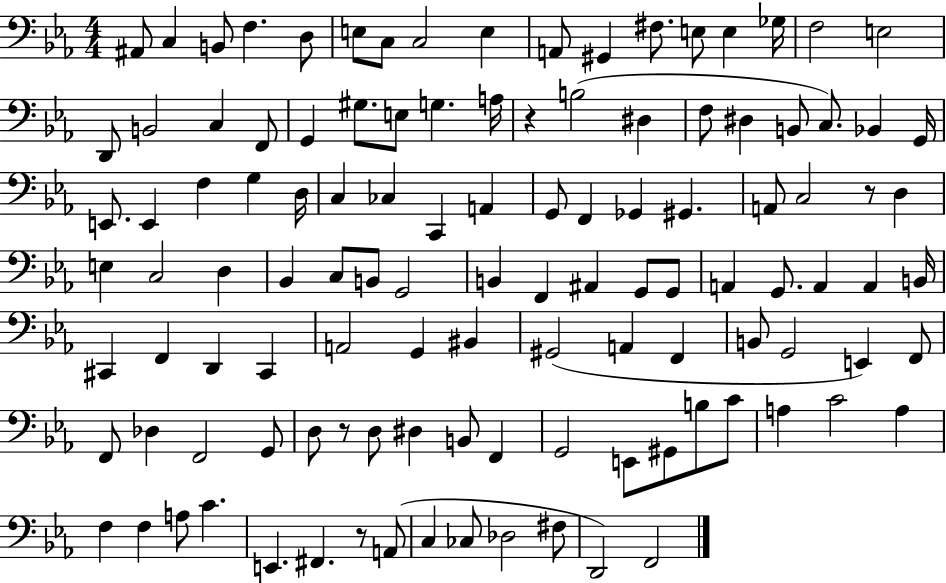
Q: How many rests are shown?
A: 4